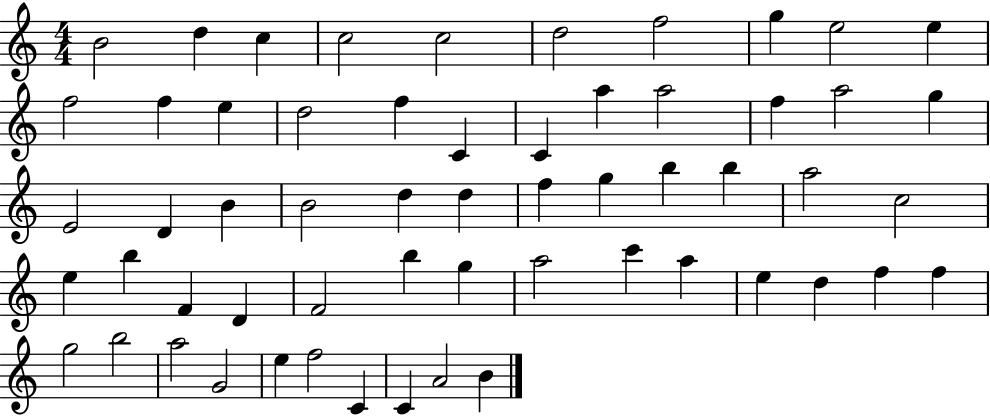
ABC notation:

X:1
T:
M:4/4
L:1/8
K:C
B4 d2 c2 | c4 c4 | d4 f4 | g2 e4 e2 |
f4 f2 e2 | d4 f2 C2 | C2 a2 a4 | f2 a4 g2 |
E4 D2 B2 | B4 d2 d2 | f2 g2 b2 b2 | a4 c4 |
e2 b2 F2 D2 | F4 b2 g2 | a4 c'2 a2 | e2 d2 f2 f2 |
g4 b4 | a4 G4 | e2 f4 C2 | C2 A4 B2 |]